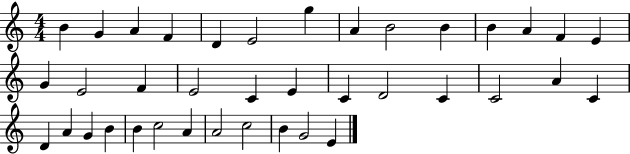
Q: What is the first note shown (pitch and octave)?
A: B4